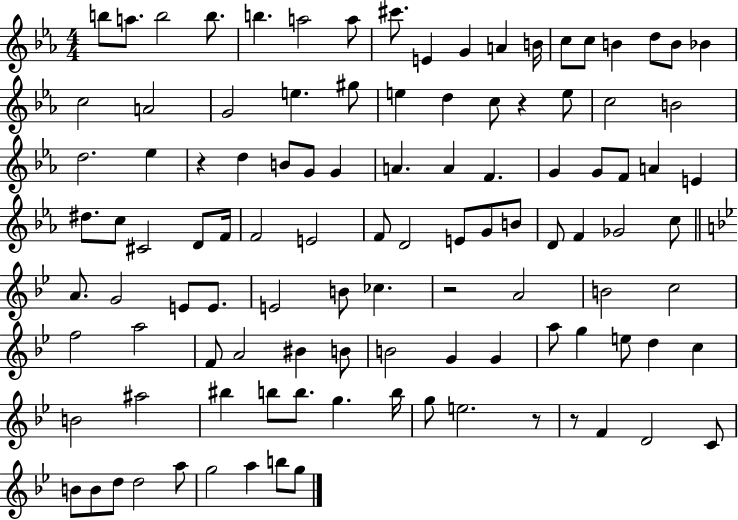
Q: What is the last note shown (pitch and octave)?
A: G5